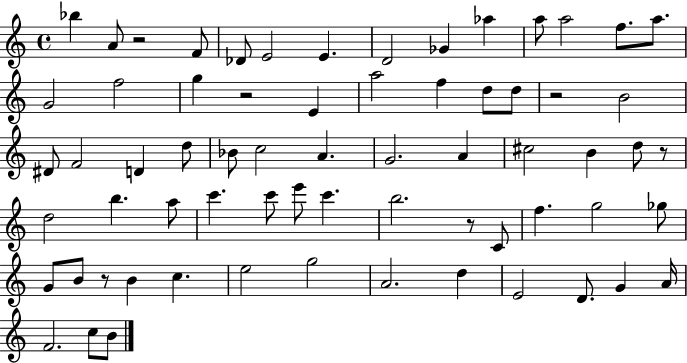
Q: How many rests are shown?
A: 6